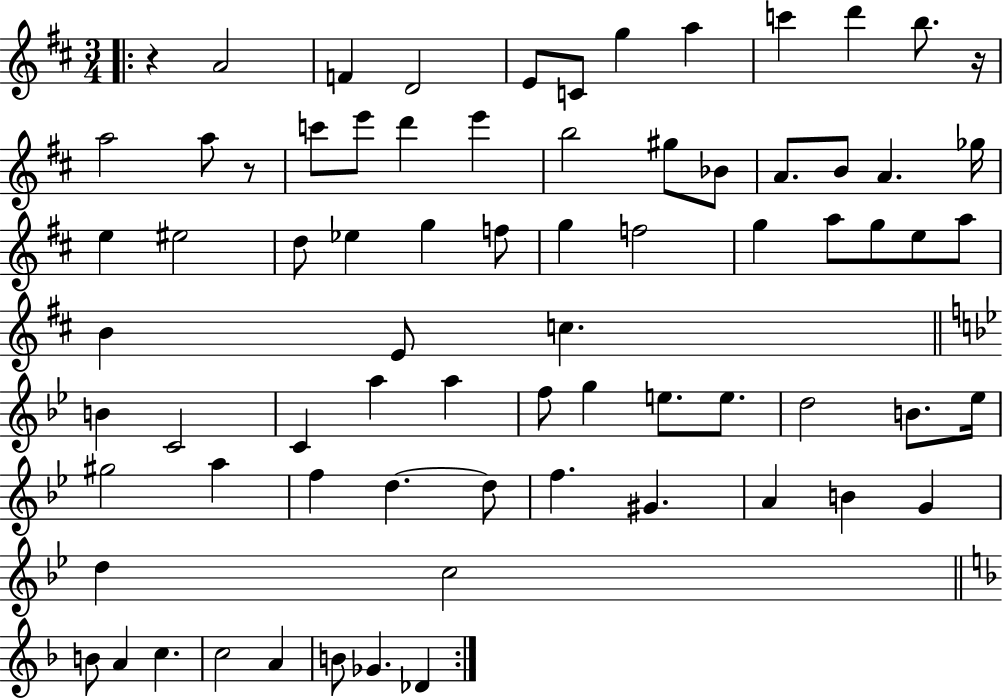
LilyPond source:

{
  \clef treble
  \numericTimeSignature
  \time 3/4
  \key d \major
  \repeat volta 2 { \bar ".|:" r4 a'2 | f'4 d'2 | e'8 c'8 g''4 a''4 | c'''4 d'''4 b''8. r16 | \break a''2 a''8 r8 | c'''8 e'''8 d'''4 e'''4 | b''2 gis''8 bes'8 | a'8. b'8 a'4. ges''16 | \break e''4 eis''2 | d''8 ees''4 g''4 f''8 | g''4 f''2 | g''4 a''8 g''8 e''8 a''8 | \break b'4 e'8 c''4. | \bar "||" \break \key bes \major b'4 c'2 | c'4 a''4 a''4 | f''8 g''4 e''8. e''8. | d''2 b'8. ees''16 | \break gis''2 a''4 | f''4 d''4.~ d''8 | f''4. gis'4. | a'4 b'4 g'4 | \break d''4 c''2 | \bar "||" \break \key f \major b'8 a'4 c''4. | c''2 a'4 | b'8 ges'4. des'4 | }
}